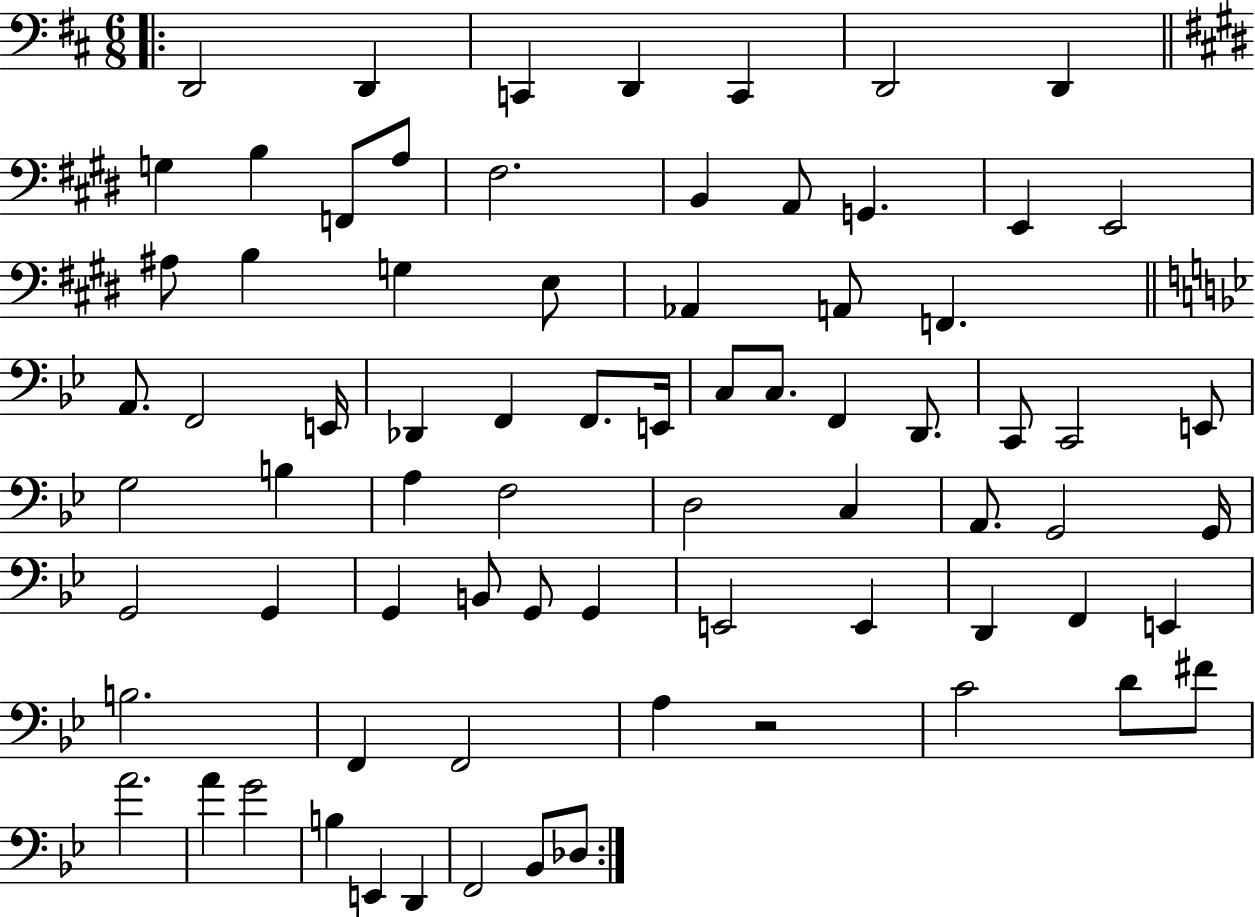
X:1
T:
M:6/8
L:1/8
K:D clef=bass
|: D,,4 D,,2 | =C,,2 D,,2 =C,,2 | D,,4 D,,2 ||
K:E clef=bass
=G,2 B,2 =F,, A, | F,6 | B,,2 A,, =G,,3 | E,,2 E,,4 |
^A, B,2 =G,2 E, | _A,,2 =A,, =F,,3 ||
K:Gm clef=bass
A,,3/2 F,,4 =E,,/2 | _D,,2 F,,2 F,,3/2 =E,,/2 | C, C,3/2 F,,2 D,,3/2 | C,, C,,4 =E,, |
G,4 =B,2 | A,2 F,4 | D,4 C,2 | A,,3/2 G,,4 G,,/2 |
G,,4 G,,2 | G,,2 =B,, G,, G,,2 | =E,,4 =E,,2 | D,,2 F,,2 =E,,2 |
=B,6 | F,,2 F,,4 | A,2 z4 | C4 D ^F |
A6 | A2 G4 | =B,2 =E,,2 D,,2 | F,,4 B,, _D, :|